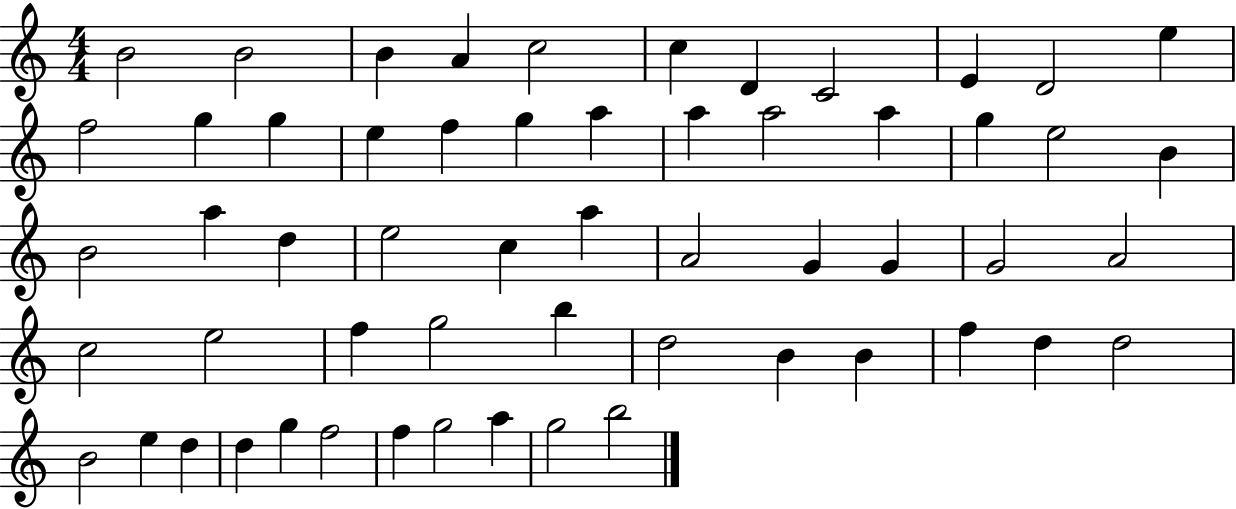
{
  \clef treble
  \numericTimeSignature
  \time 4/4
  \key c \major
  b'2 b'2 | b'4 a'4 c''2 | c''4 d'4 c'2 | e'4 d'2 e''4 | \break f''2 g''4 g''4 | e''4 f''4 g''4 a''4 | a''4 a''2 a''4 | g''4 e''2 b'4 | \break b'2 a''4 d''4 | e''2 c''4 a''4 | a'2 g'4 g'4 | g'2 a'2 | \break c''2 e''2 | f''4 g''2 b''4 | d''2 b'4 b'4 | f''4 d''4 d''2 | \break b'2 e''4 d''4 | d''4 g''4 f''2 | f''4 g''2 a''4 | g''2 b''2 | \break \bar "|."
}